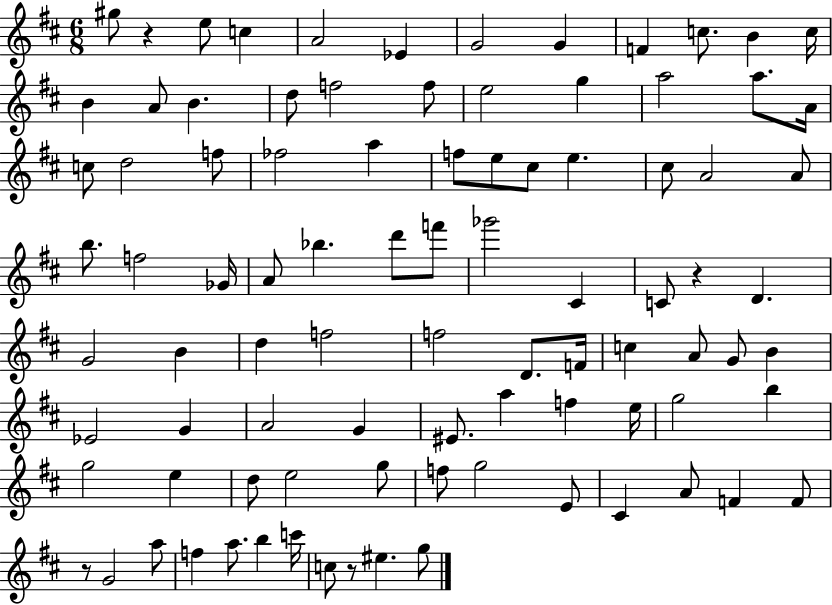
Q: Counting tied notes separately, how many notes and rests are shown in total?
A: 91